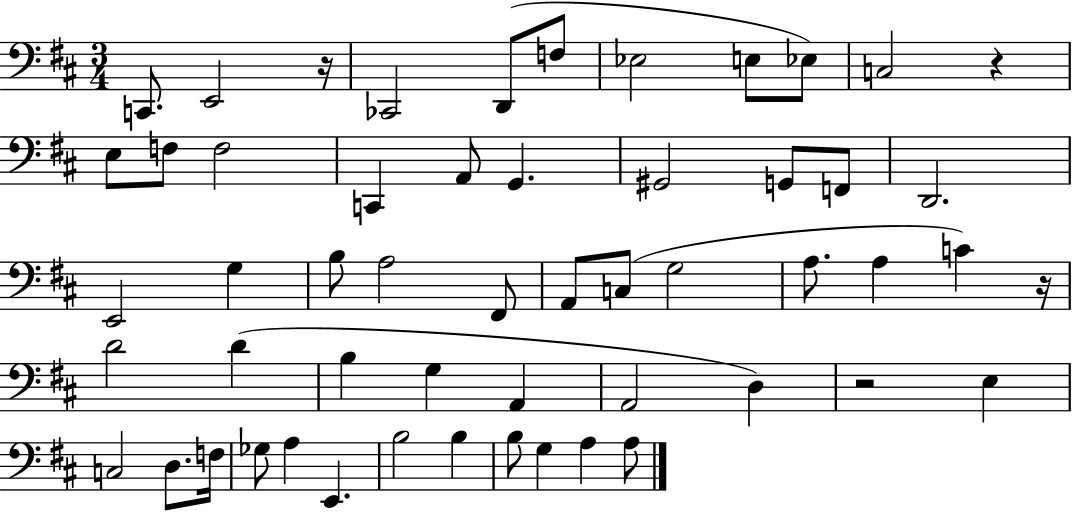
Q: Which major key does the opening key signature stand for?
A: D major